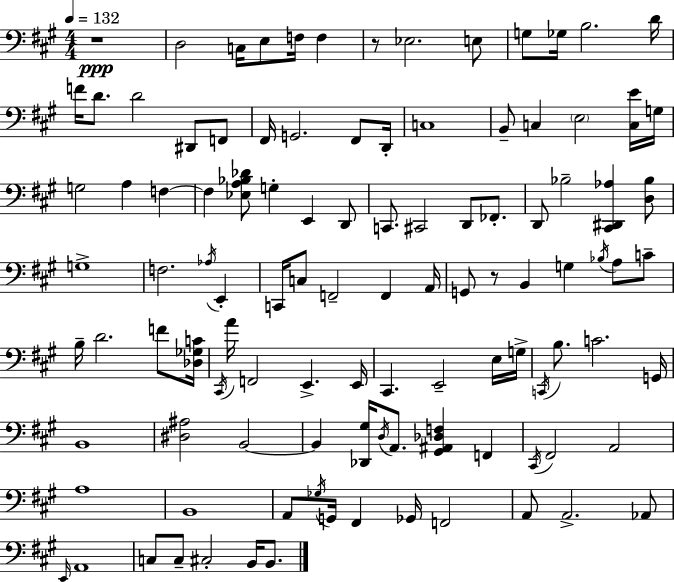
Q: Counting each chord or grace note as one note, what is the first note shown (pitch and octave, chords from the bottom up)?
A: D3